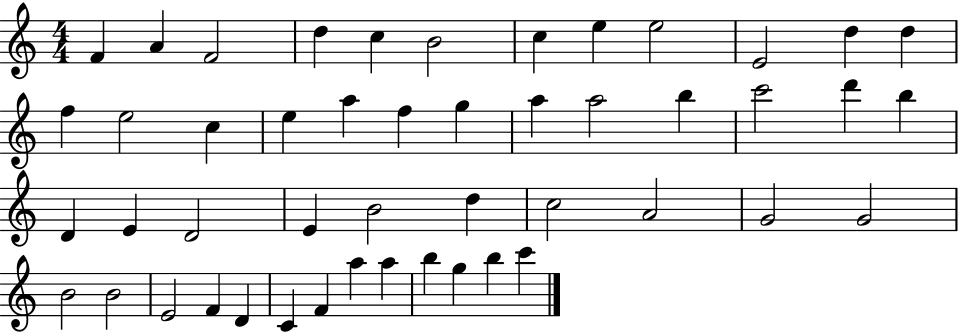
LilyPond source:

{
  \clef treble
  \numericTimeSignature
  \time 4/4
  \key c \major
  f'4 a'4 f'2 | d''4 c''4 b'2 | c''4 e''4 e''2 | e'2 d''4 d''4 | \break f''4 e''2 c''4 | e''4 a''4 f''4 g''4 | a''4 a''2 b''4 | c'''2 d'''4 b''4 | \break d'4 e'4 d'2 | e'4 b'2 d''4 | c''2 a'2 | g'2 g'2 | \break b'2 b'2 | e'2 f'4 d'4 | c'4 f'4 a''4 a''4 | b''4 g''4 b''4 c'''4 | \break \bar "|."
}